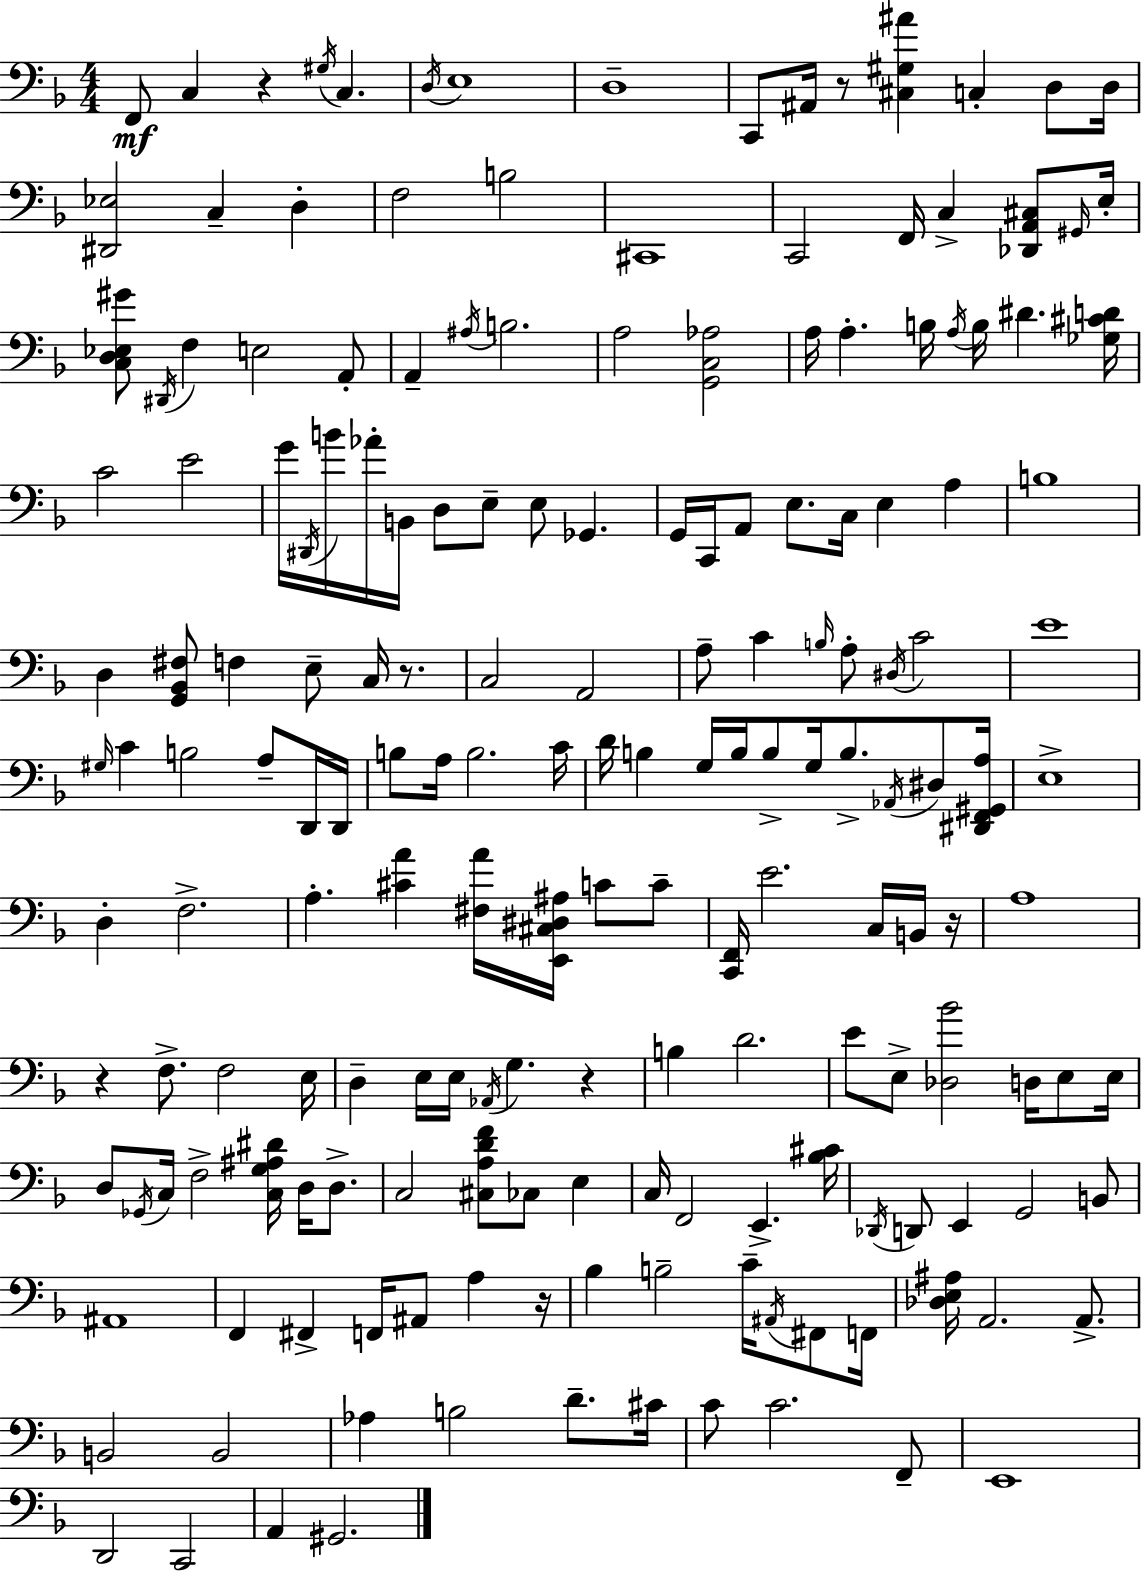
F2/e C3/q R/q {G#3/s} C3/q. {D3/s} E3/w D3/w C2/e A#2/s R/e [C#3,G#3,A#4]/q C3/q D3/e D3/s [D#2,Eb3]/h C3/q D3/q F3/h B3/h C#2/w C2/h F2/s C3/q [Db2,A2,C#3]/e {G#2/s} E3/s [C3,D3,Eb3,G#4]/e {D#2/s} F3/q E3/h A2/e A2/q {A#3/s} B3/h. A3/h [G2,C3,Ab3]/h A3/s A3/q. B3/s {A3/s} B3/s D#4/q. [Gb3,C#4,D4]/s C4/h E4/h G4/s {D#2/s} B4/s Ab4/s B2/s D3/e E3/e E3/e Gb2/q. G2/s C2/s A2/e E3/e. C3/s E3/q A3/q B3/w D3/q [G2,Bb2,F#3]/e F3/q E3/e C3/s R/e. C3/h A2/h A3/e C4/q {B3/s} A3/e {D#3/s} C4/h E4/w {G#3/s} C4/q B3/h A3/e D2/s D2/s B3/e A3/s B3/h. C4/s D4/s B3/q G3/s B3/s B3/e G3/s B3/e. {Ab2/s} D#3/e [D#2,F2,G#2,A3]/s E3/w D3/q F3/h. A3/q. [C#4,A4]/q [F#3,A4]/s [E2,C#3,D#3,A#3]/s C4/e C4/e [C2,F2]/s E4/h. C3/s B2/s R/s A3/w R/q F3/e. F3/h E3/s D3/q E3/s E3/s {Ab2/s} G3/q. R/q B3/q D4/h. E4/e E3/e [Db3,Bb4]/h D3/s E3/e E3/s D3/e {Gb2/s} C3/s F3/h [C3,G3,A#3,D#4]/s D3/s D3/e. C3/h [C#3,A3,D4,F4]/e Cb3/e E3/q C3/s F2/h E2/q. [Bb3,C#4]/s {Db2/s} D2/e E2/q G2/h B2/e A#2/w F2/q F#2/q F2/s A#2/e A3/q R/s Bb3/q B3/h C4/s {A#2/s} F#2/e F2/s [Db3,E3,A#3]/s A2/h. A2/e. B2/h B2/h Ab3/q B3/h D4/e. C#4/s C4/e C4/h. F2/e E2/w D2/h C2/h A2/q G#2/h.